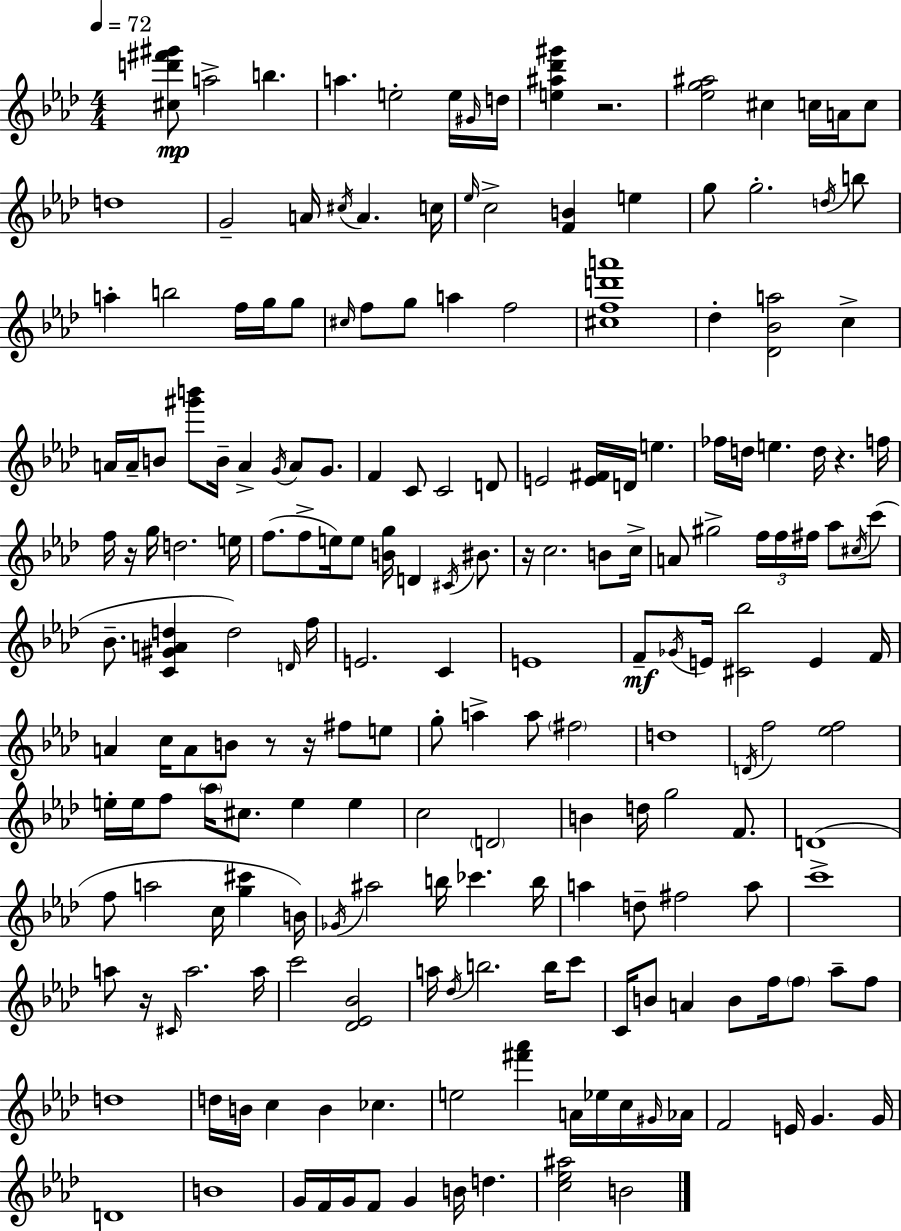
X:1
T:
M:4/4
L:1/8
Q:1/4=72
K:Fm
!mp![^c=d'^f'^g'] !accent!=a4 =b3 | =a3 .=e4 =e/2 {^G/2} =d/2 | [=e^ad'^g']2 z6 | [eg^a]4 ^c2 =c/2 =A/2 =c |
=d8 | !tenuto!G4 =A/2 {/^c/2} =A3 =c/2 | {e/2} !accent!c4 [F=B]2 =e2 | g .g6 {/=d/2} =b |
.=a2 =b4 f/2 g/2 g | {^c/2} f g =a2 f4 | [^cf=d'=a']8 | .d2 [DB=a]4 !accent!c2 |
=A/2 !tenuto!=A/2 =B [^g'=b'] !tenuto!=B/2 !accent!=A2 {/=G/2} =A =G3/2 | F2 C C4 =D | =E4 [=E^F]/2 =D/2 =e3 | _f/2 =d/2 =e3 =d/2 z3 =f/2 |
f/2 z/2 g/2 =d6 =e/2 | (f3/2 !accent!f =e/2) =e [=Bg]/2 =D2 {/^C/2} ^B3/2 | z/2 c6 =B !accent!c/2 | =A !accent!^g4 (3f/2 f/2 ^f/2 _a {/^c/2} (=c' |
!tenuto!B3/2 [C^G=A=d]2 =d4) {=D/2} f/2 | =E6 C2 | =E8 | !mf!!tenuto!F {/_G/2} =E/2 [^Cb]4 =E2 F/2 |
=A2 c/2 =A =B z z/2 ^f =e | .g !accent!=a2 =a ^f4 | =d8 | {/=D/2} f4 [ef]4 |
.=e/2 =e/2 f a/2 ^c3/2 =e2 =e2 | c4 =D4 | =B2 =d/2 g4 F3/2 | (=D8 |
f =a4 c/2 [g^c']2 =B/2) | {/_G/2} ^a4 =b/2 _c'3 =b/2 | =a2 !tenuto!=d ^f4 =a | !accent!c'8 |
=a z/2 {^C/2} =a6 =a/2 | c'4 [DEB]4 | =a/2 {/d/2} =b6 =b/2 c' | C/2 =B =A2 =B f/2 f !tenuto!_a f |
=d8 | =d/2 =B/2 c2 =B2 _c3 | =e4 [^f'a']2 =A/2 _e/2 c/2 {^G/2} _A/2 | F4 =E/2 G3 G/2 |
=D8 | =B8 | G/2 F/2 G/2 F G2 =B/2 =d3 | [ce^a]4 =B4 |]